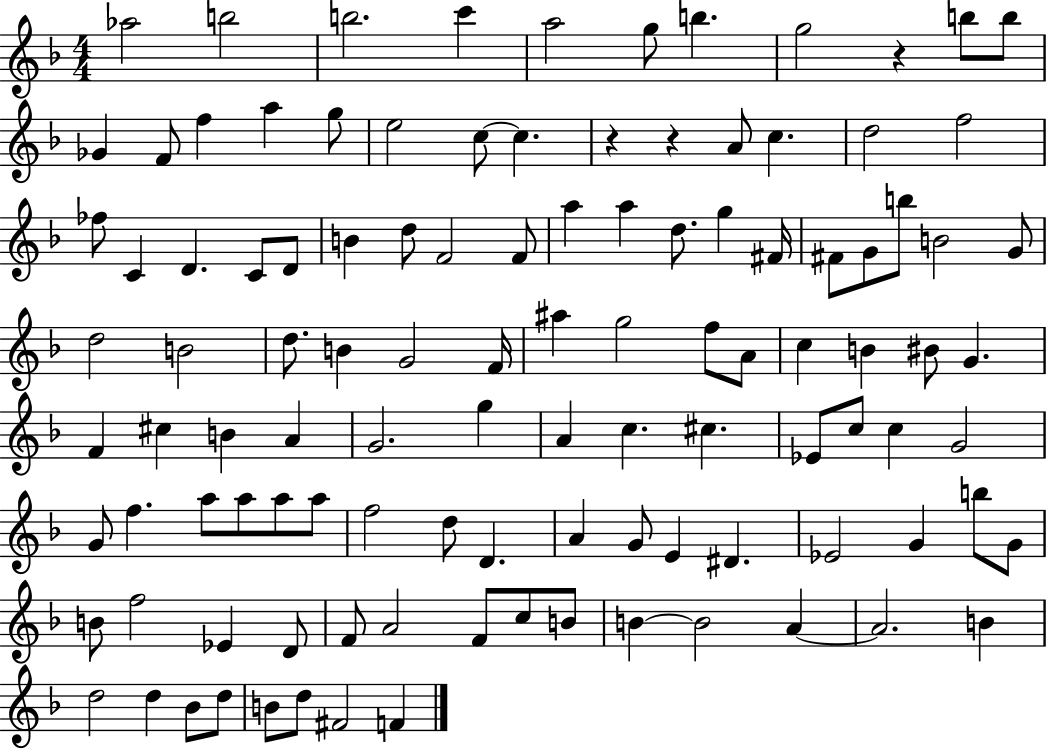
{
  \clef treble
  \numericTimeSignature
  \time 4/4
  \key f \major
  aes''2 b''2 | b''2. c'''4 | a''2 g''8 b''4. | g''2 r4 b''8 b''8 | \break ges'4 f'8 f''4 a''4 g''8 | e''2 c''8~ c''4. | r4 r4 a'8 c''4. | d''2 f''2 | \break fes''8 c'4 d'4. c'8 d'8 | b'4 d''8 f'2 f'8 | a''4 a''4 d''8. g''4 fis'16 | fis'8 g'8 b''8 b'2 g'8 | \break d''2 b'2 | d''8. b'4 g'2 f'16 | ais''4 g''2 f''8 a'8 | c''4 b'4 bis'8 g'4. | \break f'4 cis''4 b'4 a'4 | g'2. g''4 | a'4 c''4. cis''4. | ees'8 c''8 c''4 g'2 | \break g'8 f''4. a''8 a''8 a''8 a''8 | f''2 d''8 d'4. | a'4 g'8 e'4 dis'4. | ees'2 g'4 b''8 g'8 | \break b'8 f''2 ees'4 d'8 | f'8 a'2 f'8 c''8 b'8 | b'4~ b'2 a'4~ | a'2. b'4 | \break d''2 d''4 bes'8 d''8 | b'8 d''8 fis'2 f'4 | \bar "|."
}